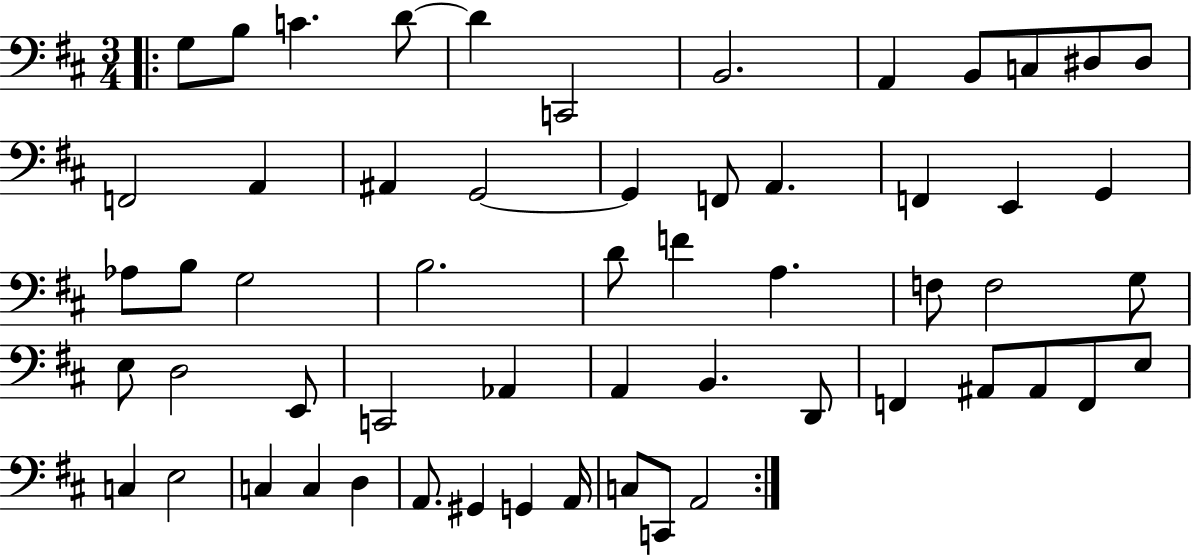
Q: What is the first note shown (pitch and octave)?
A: G3